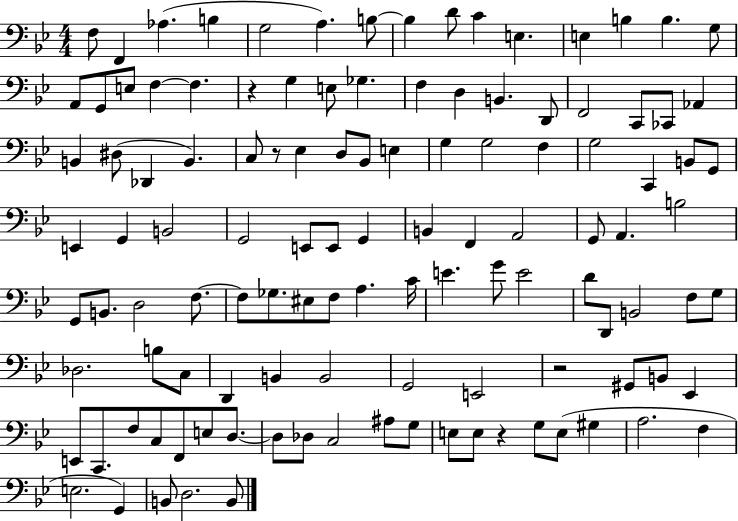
X:1
T:
M:4/4
L:1/8
K:Bb clef=bass
F, F,,2 (_A,3 =B,2 | G,4 A,3) =B,- | =B,2 D C2 =E,3 | =E,2 =B,2 =B,3 G, |
A,, G,, =E, F,2- F,3 | z2 G,2 =E, _G,3 | F,2 D,2 =B,,3 D,, | F,,4 C,, _C,, _A,,2 |
=B,,2 (^D, _D,,2 =B,,3) | C, z E,2 D, B,, =E,2 | G,2 G,4 F,2 | G,4 C,,2 =B,, G,, |
=E,,2 G,,2 =B,,4 | G,,4 =E,, =E,, G,,2 | =B,,2 F,,2 A,,4 | G,, A,,3 =B,4 |
G,, =B,,3/2 D,4 F,3/2- | F, _G,3/2 ^E, F, A,3 C/2 | =E3 G =E4 | D D,, =B,,4 F, G, |
_D,6 =B, C, | D,,2 =B,,2 =B,,4 | G,,4 =E,,4 | z4 ^G,, =B,, E,,2 |
=E,, C,,3/2 F, C, F,, =E, D,3/2- | D, _D, C,4 ^A, G, | =E, =E, z2 G, (=E, ^G,2 | A,6 F,2 |
=E,6 G,,2) | =B,, D,6 =B,, |]